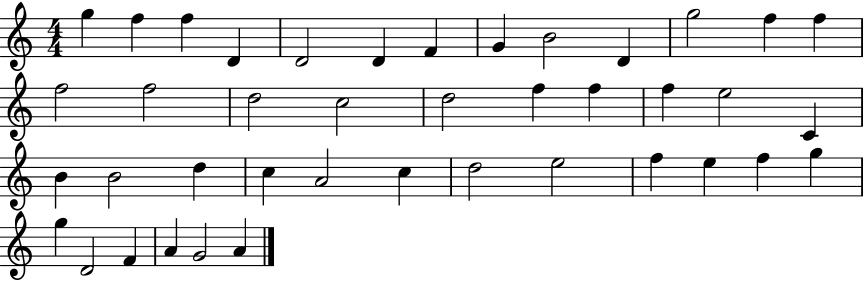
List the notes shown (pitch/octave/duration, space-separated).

G5/q F5/q F5/q D4/q D4/h D4/q F4/q G4/q B4/h D4/q G5/h F5/q F5/q F5/h F5/h D5/h C5/h D5/h F5/q F5/q F5/q E5/h C4/q B4/q B4/h D5/q C5/q A4/h C5/q D5/h E5/h F5/q E5/q F5/q G5/q G5/q D4/h F4/q A4/q G4/h A4/q